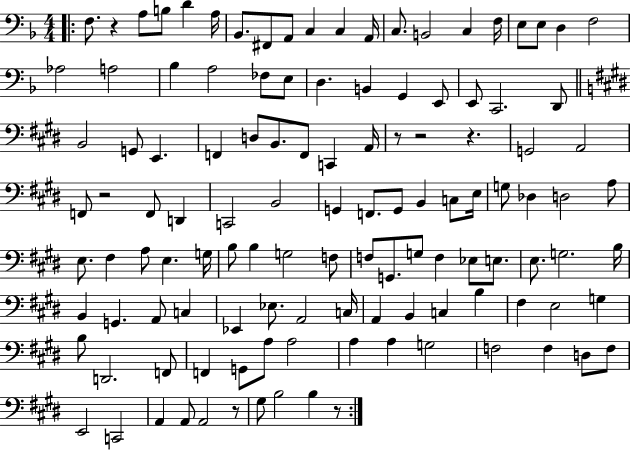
{
  \clef bass
  \numericTimeSignature
  \time 4/4
  \key f \major
  \repeat volta 2 { \bar ".|:" f8. r4 a8 b8 d'4 a16 | bes,8. fis,8 a,8 c4 c4 a,16 | c8. b,2 c4 f16 | e8 e8 d4 f2 | \break aes2 a2 | bes4 a2 fes8 e8 | d4. b,4 g,4 e,8 | e,8 c,2. d,8 | \break \bar "||" \break \key e \major b,2 g,8 e,4. | f,4 d8 b,8. f,8 c,4 a,16 | r8 r2 r4. | g,2 a,2 | \break f,8 r2 f,8 d,4 | c,2 b,2 | g,4 f,8. g,8 b,4 c8 e16 | g8 des4 d2 a8 | \break e8. fis4 a8 e4. g16 | b8 b4 g2 f8 | f8 g,8. g8 f4 ees8 e8. | e8. g2. b16 | \break b,4 g,4. a,8 c4 | ees,4 ees8. a,2 c16 | a,4 b,4 c4 b4 | fis4 e2 g4 | \break b8 d,2. f,8 | f,4 g,8 a8 a2 | a4 a4 g2 | f2 f4 d8 f8 | \break e,2 c,2 | a,4 a,8 a,2 r8 | gis8 b2 b4 r8 | }
}